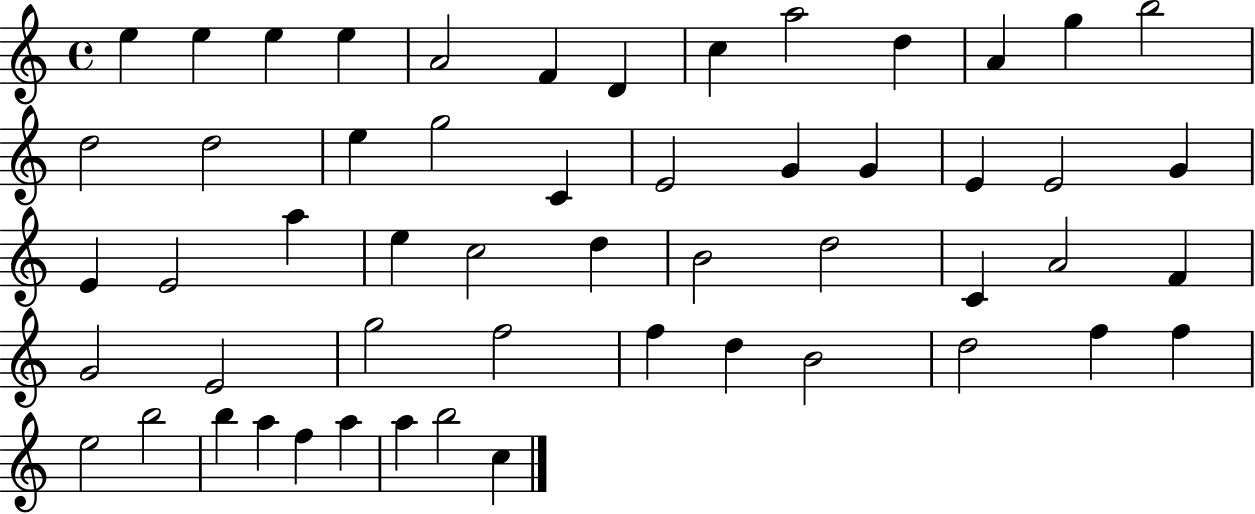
E5/q E5/q E5/q E5/q A4/h F4/q D4/q C5/q A5/h D5/q A4/q G5/q B5/h D5/h D5/h E5/q G5/h C4/q E4/h G4/q G4/q E4/q E4/h G4/q E4/q E4/h A5/q E5/q C5/h D5/q B4/h D5/h C4/q A4/h F4/q G4/h E4/h G5/h F5/h F5/q D5/q B4/h D5/h F5/q F5/q E5/h B5/h B5/q A5/q F5/q A5/q A5/q B5/h C5/q